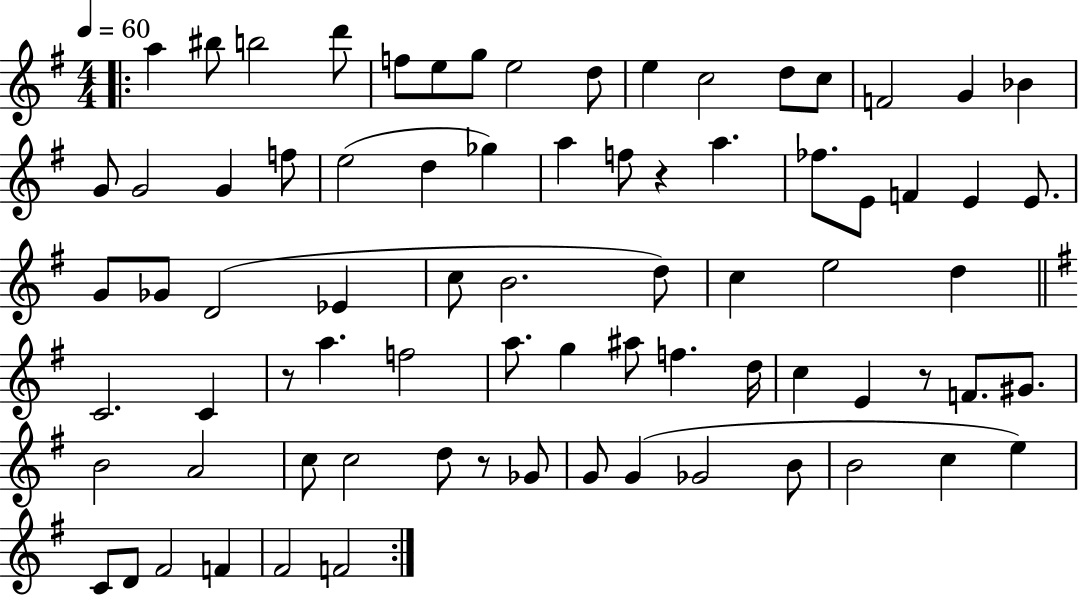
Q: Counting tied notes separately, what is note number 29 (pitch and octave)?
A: F4